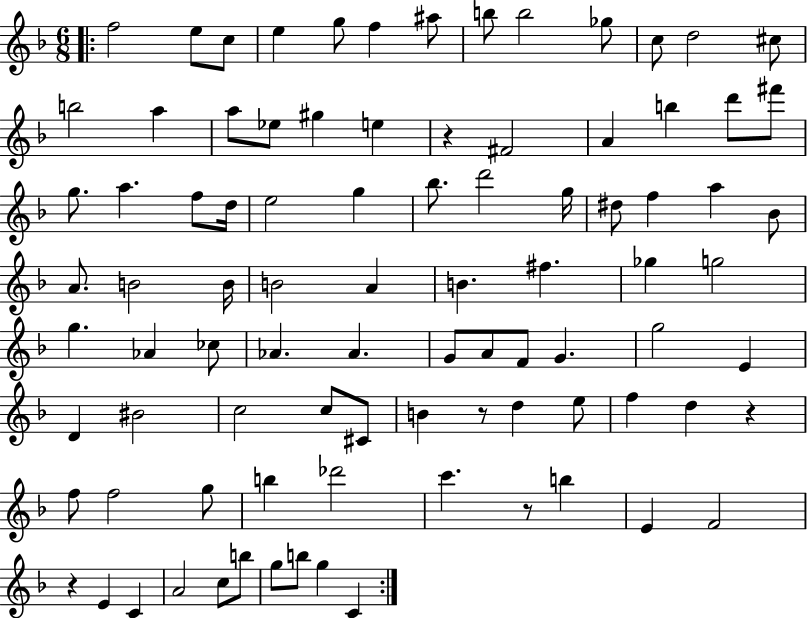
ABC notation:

X:1
T:
M:6/8
L:1/8
K:F
|: f4 e c | e2 g f2 ^a | =b =b4 _g | c d4 ^c |
=b4 a2 | a _e ^g2 =e2 | z2 ^F4 | A2 =b2 d' ^f' |
g3/2 a3 f d/2 | e4 g2 | b3/2 d'4 g/2 | ^d f2 a2 B |
A3/2 =B4 =B/2 | =B4 A2 | =B3 ^f3 | _g2 =g4 |
g3 _A2 _c | _A3 _A3 | G A F G3 | g4 E2 |
D2 ^B4 | c4 c ^C | =B2 z d2 e | f2 d2 z2 |
f f4 g | =b2 _d'4 | c'3 z =b2 | E2 F4 |
z2 E2 C2 | A4 c =b | g =b g2 C2 :|